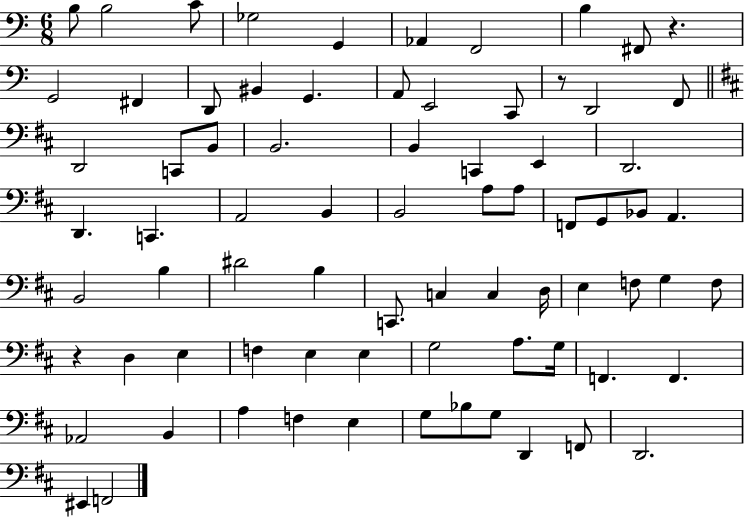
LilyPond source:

{
  \clef bass
  \numericTimeSignature
  \time 6/8
  \key c \major
  b8 b2 c'8 | ges2 g,4 | aes,4 f,2 | b4 fis,8 r4. | \break g,2 fis,4 | d,8 bis,4 g,4. | a,8 e,2 c,8 | r8 d,2 f,8 | \break \bar "||" \break \key d \major d,2 c,8 b,8 | b,2. | b,4 c,4 e,4 | d,2. | \break d,4. c,4. | a,2 b,4 | b,2 a8 a8 | f,8 g,8 bes,8 a,4. | \break b,2 b4 | dis'2 b4 | c,8. c4 c4 d16 | e4 f8 g4 f8 | \break r4 d4 e4 | f4 e4 e4 | g2 a8. g16 | f,4. f,4. | \break aes,2 b,4 | a4 f4 e4 | g8 bes8 g8 d,4 f,8 | d,2. | \break eis,4 f,2 | \bar "|."
}